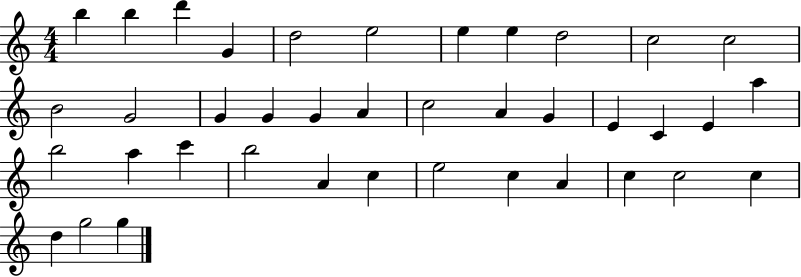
B5/q B5/q D6/q G4/q D5/h E5/h E5/q E5/q D5/h C5/h C5/h B4/h G4/h G4/q G4/q G4/q A4/q C5/h A4/q G4/q E4/q C4/q E4/q A5/q B5/h A5/q C6/q B5/h A4/q C5/q E5/h C5/q A4/q C5/q C5/h C5/q D5/q G5/h G5/q